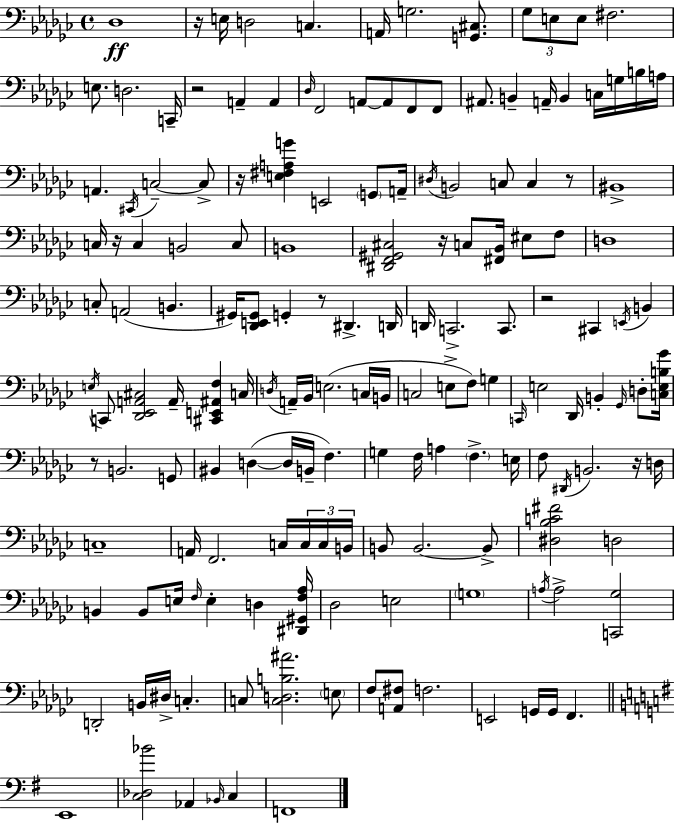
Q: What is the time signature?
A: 4/4